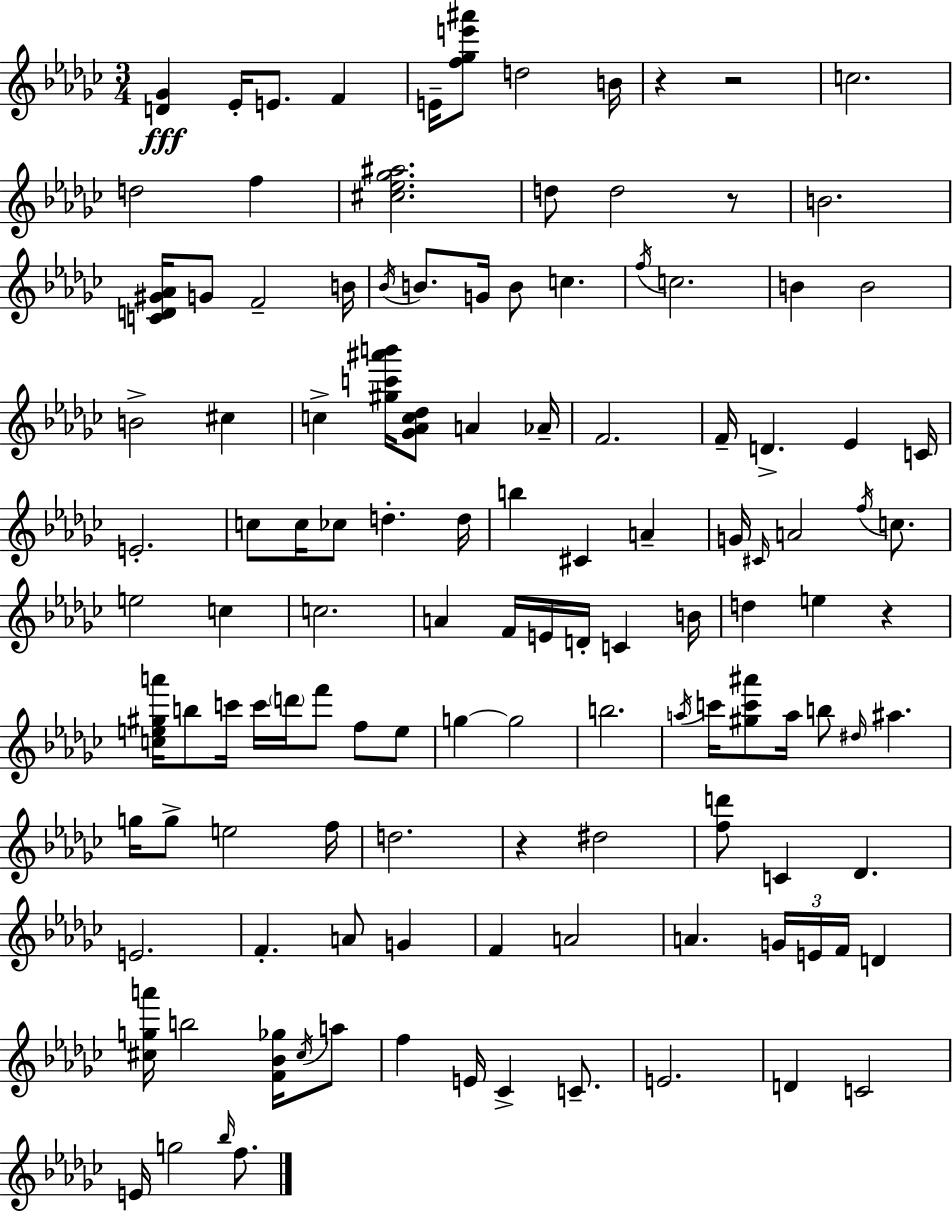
X:1
T:
M:3/4
L:1/8
K:Ebm
!fff![=DG]2 .E/2 =E3/2 F2 | !tenuto!=E/2 [fg=e'^a'] =d4 =B/2 | z2 z4 | =c6 |
=d4 f2 | [^ceg^a]6 | =d =d4 z | =B6 |
[=C=D^GA]/2 =G !tenuto!F4 =B/2 | {/B/2} =B3/2 =G/2 =B =c3 | {/f/2} =c6 | =B2 =B4 |
!accent!=B4 ^c2 | !accent!=c2 [^g=c'^a'=b']/2 [_G_A=cd] =A2 !tenuto!_A/2 | F6 | !tenuto!F/2 !accent!=D3 E2 =C/2 |
.=E6 | =c =c/2 _c .=d3 =d/2 | =b2 ^C2 !tenuto!=A2 | =G/2 {^C/2} =A4 {/f/2} =c3/2 |
=e4 =c2 | =c6 | =A2 F/2 =E/2 .=D/2 =C2 =B/2 | =d2 =e2 z2 |
[=c=e^g=a']/2 =b =c'/2 =c'/2 =d'/2 f' f =e | =g2- =g4 | =b6 | {/=a/2} =c'/2 [^g=c'^a'] =a/2 =b {^d/2} ^a3 |
=g/2 !accent!=g =e4 f/2 | =d6 | z2 ^d4 | [f=d'] =C2 _D3 |
=E6 | .F3 =A =G2 | F2 =A4 | =A3 (3=G/2 =E/2 F/2 =D2 |
[^c=g=a']/2 =b4 [F_B_g]/2 {/^c/2} =a | f2 =E/2 !accent!C2 !tenuto!=C3/2 | =E6 | =D2 =C4 |
=E/2 =g4 {b/2} f3/2 |]